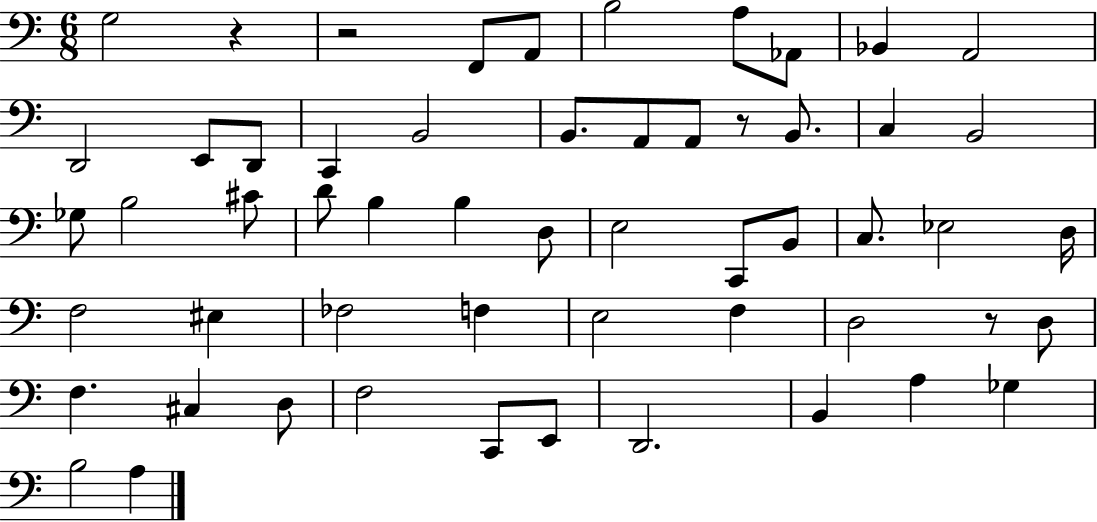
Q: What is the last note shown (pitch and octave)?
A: A3